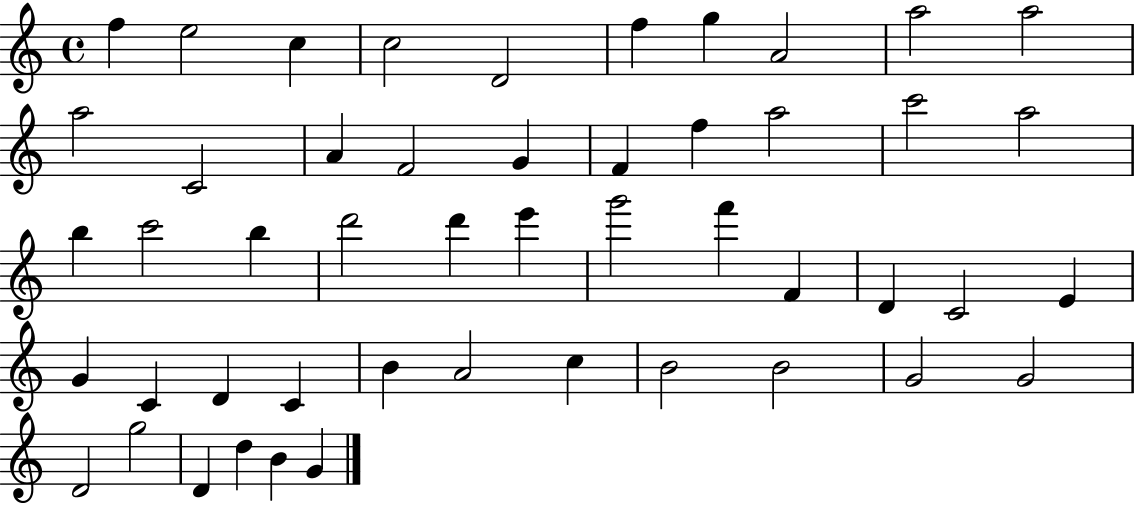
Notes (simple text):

F5/q E5/h C5/q C5/h D4/h F5/q G5/q A4/h A5/h A5/h A5/h C4/h A4/q F4/h G4/q F4/q F5/q A5/h C6/h A5/h B5/q C6/h B5/q D6/h D6/q E6/q G6/h F6/q F4/q D4/q C4/h E4/q G4/q C4/q D4/q C4/q B4/q A4/h C5/q B4/h B4/h G4/h G4/h D4/h G5/h D4/q D5/q B4/q G4/q